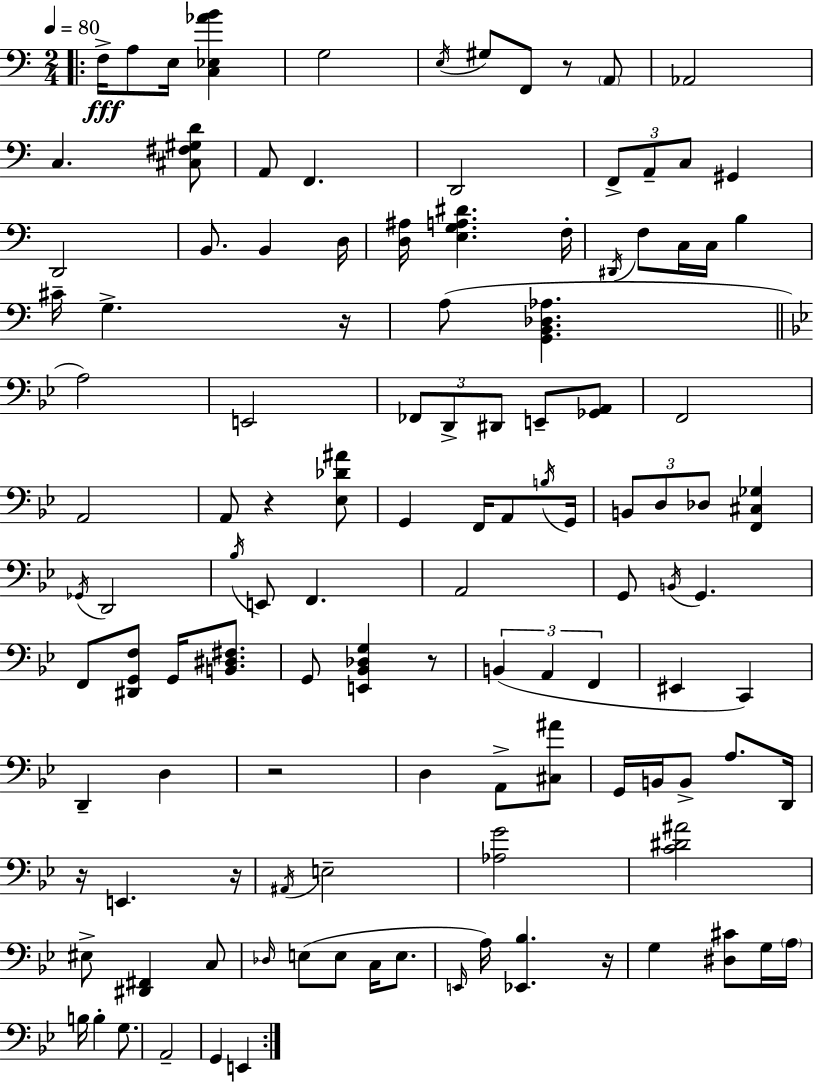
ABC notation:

X:1
T:
M:2/4
L:1/8
Q:1/4=80
K:Am clef=bass
|: !fff!!accent!F,/2 A, E,/2 [C,_E,_AB]2 | G,4 | {/E,/2} ^G, F,, z A,, | _A,,4 |
C,3 [^C,^F,^G,D] | A,, F,,3 | D,,4 | (3!accent!F,, !tenuto!A,, C, ^G,,2 |
D,,4 | B,,3/2 B,,2 D,/2 | [D,^A,]/2 [E,G,=A,^D]3 .F,/2 | {/^D,,/2} F, C,/2 C,/2 B,2 |
!tenuto!^C/2 !accent!G,3 z/2 | (A, [G,,B,,_D,_A,]3 ||
K:Bb clef=bass
A,4) | =E,,4 | (3_F,, !accent!D,, ^D,, !tenuto!=E,, [_G,,A,,] | F,,4 |
A,,4 | A,, z2 [E,_D^A] | G,,2 F,,/2 A,, {/=B,/2} G,,/2 | (3=B,, D, _D, [F,,^C,_G,]2 |
{/_G,,/2} D,,4 | {/B,/2} =E,, F,,3 | A,,4 | G,, {/=B,,/2} G,,3 |
F,, [^D,,G,,F,] G,,/2 [=B,,^D,^F,]3/2 | G,, [=E,,B,,_D,G,]2 z | (3(=B,,2 A,,2 F,,2 | ^E,,2 C,,2) |
!tenuto!D,,2 D,2 | z4 | D,2 !accent!A,, [^C,^A] | G,,/2 =B,,/2 !accent!=B,, A,3/2 D,,/2 |
z/2 =E,,3 z/2 | {/^A,,/2} !tenuto!=E,4 | [_A,G]4 | [C^D^A]4 |
!accent!^E, [^D,,^F,,]2 C, | {_D,/2} (=E, =E, C,/2 =E,3/2 | {=E,,/2} A,/2) [_E,,B,]3 z/2 | G,2 [^D,^C] G,/2 A,/2 |
=B,/2 .=B,2 G,3/2 | !tenuto!A,,4 | G,,2 =E,,2 :|